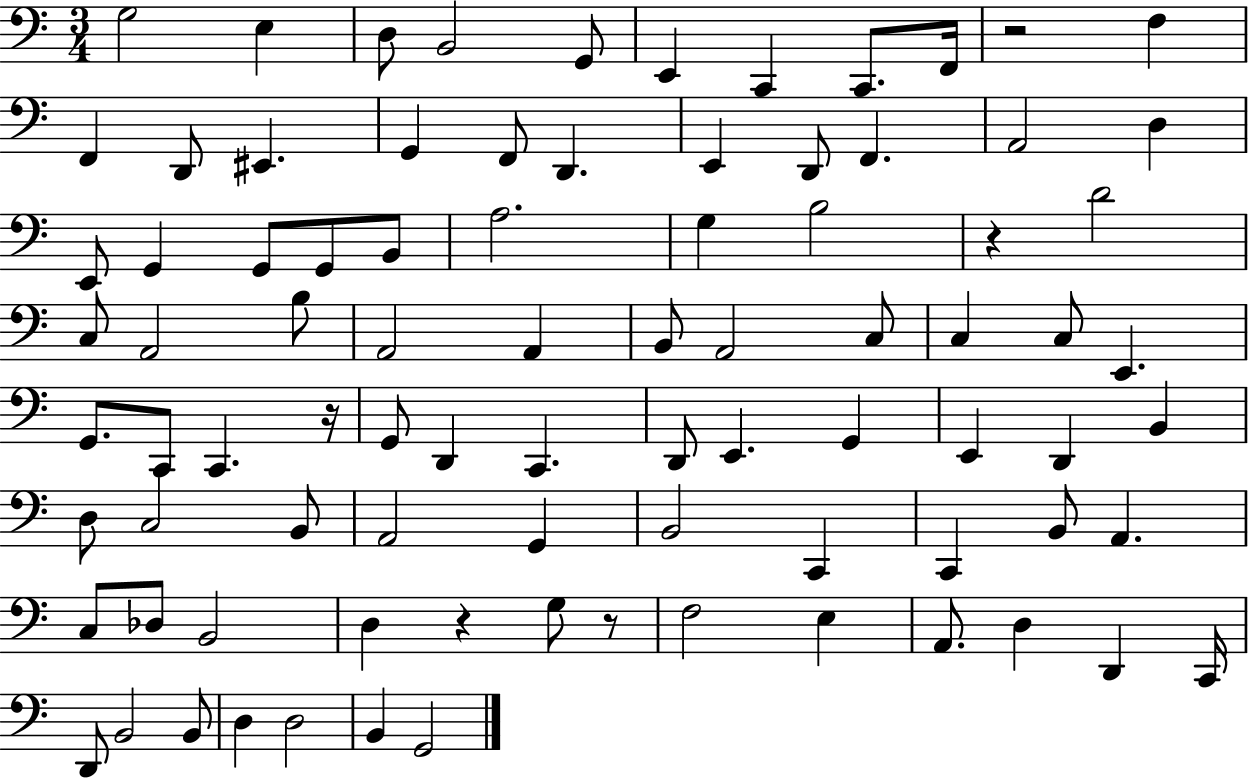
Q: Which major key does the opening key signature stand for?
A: C major